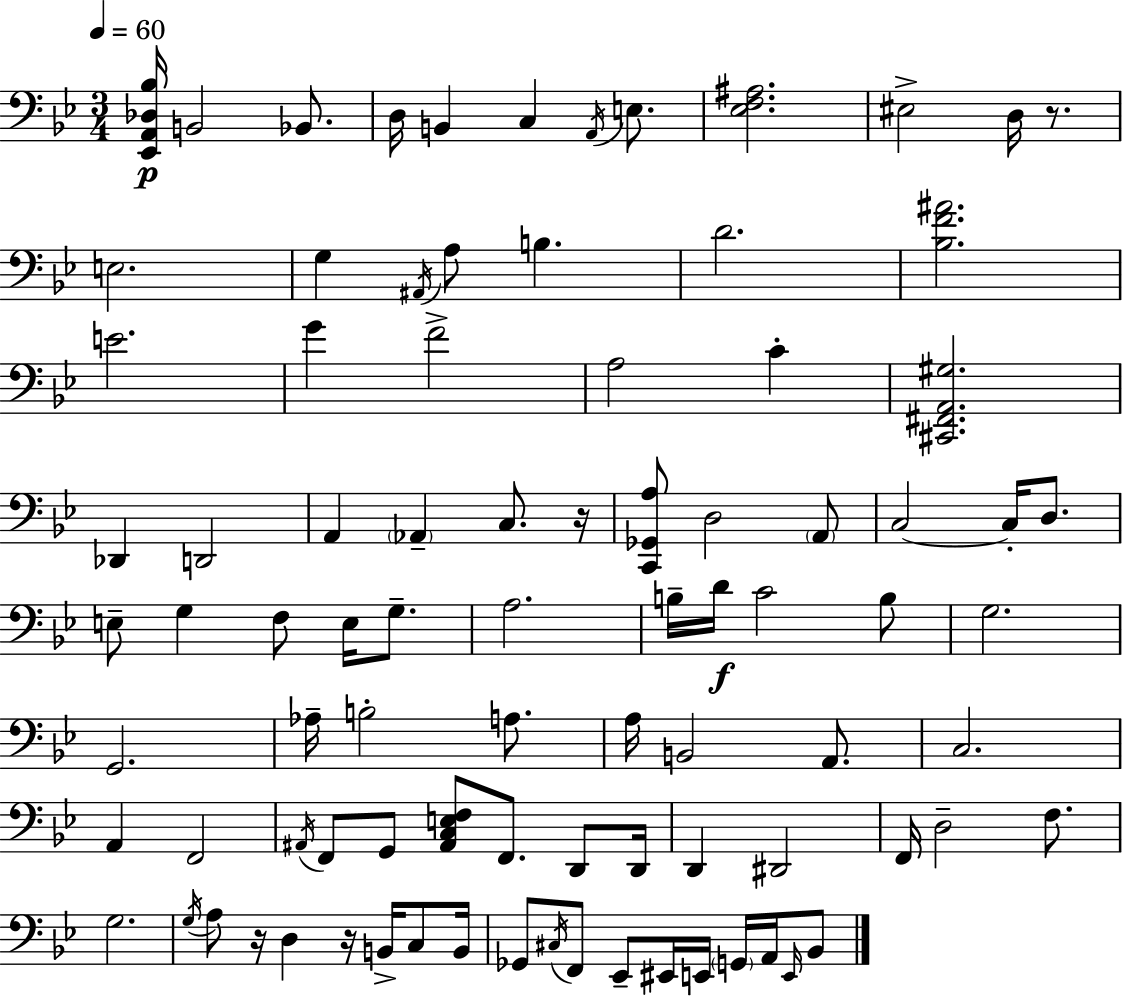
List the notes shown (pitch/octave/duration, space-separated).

[Eb2,A2,Db3,Bb3]/s B2/h Bb2/e. D3/s B2/q C3/q {A2/s} E3/e. [Eb3,F3,A#3]/h. E#3/h D3/s R/e. E3/h. G3/q {A#2/s} A3/e B3/q. D4/h. [Bb3,F4,A#4]/h. E4/h. G4/q F4/h A3/h C4/q [C#2,F#2,A2,G#3]/h. Db2/q D2/h A2/q Ab2/q C3/e. R/s [C2,Gb2,A3]/e D3/h A2/e C3/h C3/s D3/e. E3/e G3/q F3/e E3/s G3/e. A3/h. B3/s D4/s C4/h B3/e G3/h. G2/h. Ab3/s B3/h A3/e. A3/s B2/h A2/e. C3/h. A2/q F2/h {A#2/s} F2/e G2/e [A#2,C3,E3,F3]/e F2/e. D2/e D2/s D2/q D#2/h F2/s D3/h F3/e. G3/h. {G3/s} A3/e R/s D3/q R/s B2/s C3/e B2/s Gb2/e {C#3/s} F2/e Eb2/e E#2/s E2/s G2/s A2/s {E2/s} Bb2/e